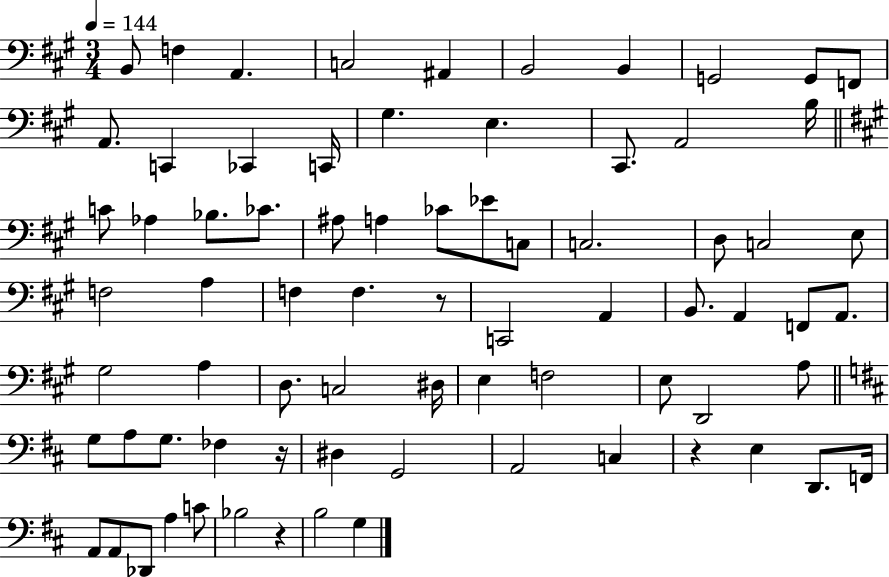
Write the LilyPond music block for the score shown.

{
  \clef bass
  \numericTimeSignature
  \time 3/4
  \key a \major
  \tempo 4 = 144
  b,8 f4 a,4. | c2 ais,4 | b,2 b,4 | g,2 g,8 f,8 | \break a,8. c,4 ces,4 c,16 | gis4. e4. | cis,8. a,2 b16 | \bar "||" \break \key a \major c'8 aes4 bes8. ces'8. | ais8 a4 ces'8 ees'8 c8 | c2. | d8 c2 e8 | \break f2 a4 | f4 f4. r8 | c,2 a,4 | b,8. a,4 f,8 a,8. | \break gis2 a4 | d8. c2 dis16 | e4 f2 | e8 d,2 a8 | \break \bar "||" \break \key b \minor g8 a8 g8. fes4 r16 | dis4 g,2 | a,2 c4 | r4 e4 d,8. f,16 | \break a,8 a,8 des,8 a4 c'8 | bes2 r4 | b2 g4 | \bar "|."
}